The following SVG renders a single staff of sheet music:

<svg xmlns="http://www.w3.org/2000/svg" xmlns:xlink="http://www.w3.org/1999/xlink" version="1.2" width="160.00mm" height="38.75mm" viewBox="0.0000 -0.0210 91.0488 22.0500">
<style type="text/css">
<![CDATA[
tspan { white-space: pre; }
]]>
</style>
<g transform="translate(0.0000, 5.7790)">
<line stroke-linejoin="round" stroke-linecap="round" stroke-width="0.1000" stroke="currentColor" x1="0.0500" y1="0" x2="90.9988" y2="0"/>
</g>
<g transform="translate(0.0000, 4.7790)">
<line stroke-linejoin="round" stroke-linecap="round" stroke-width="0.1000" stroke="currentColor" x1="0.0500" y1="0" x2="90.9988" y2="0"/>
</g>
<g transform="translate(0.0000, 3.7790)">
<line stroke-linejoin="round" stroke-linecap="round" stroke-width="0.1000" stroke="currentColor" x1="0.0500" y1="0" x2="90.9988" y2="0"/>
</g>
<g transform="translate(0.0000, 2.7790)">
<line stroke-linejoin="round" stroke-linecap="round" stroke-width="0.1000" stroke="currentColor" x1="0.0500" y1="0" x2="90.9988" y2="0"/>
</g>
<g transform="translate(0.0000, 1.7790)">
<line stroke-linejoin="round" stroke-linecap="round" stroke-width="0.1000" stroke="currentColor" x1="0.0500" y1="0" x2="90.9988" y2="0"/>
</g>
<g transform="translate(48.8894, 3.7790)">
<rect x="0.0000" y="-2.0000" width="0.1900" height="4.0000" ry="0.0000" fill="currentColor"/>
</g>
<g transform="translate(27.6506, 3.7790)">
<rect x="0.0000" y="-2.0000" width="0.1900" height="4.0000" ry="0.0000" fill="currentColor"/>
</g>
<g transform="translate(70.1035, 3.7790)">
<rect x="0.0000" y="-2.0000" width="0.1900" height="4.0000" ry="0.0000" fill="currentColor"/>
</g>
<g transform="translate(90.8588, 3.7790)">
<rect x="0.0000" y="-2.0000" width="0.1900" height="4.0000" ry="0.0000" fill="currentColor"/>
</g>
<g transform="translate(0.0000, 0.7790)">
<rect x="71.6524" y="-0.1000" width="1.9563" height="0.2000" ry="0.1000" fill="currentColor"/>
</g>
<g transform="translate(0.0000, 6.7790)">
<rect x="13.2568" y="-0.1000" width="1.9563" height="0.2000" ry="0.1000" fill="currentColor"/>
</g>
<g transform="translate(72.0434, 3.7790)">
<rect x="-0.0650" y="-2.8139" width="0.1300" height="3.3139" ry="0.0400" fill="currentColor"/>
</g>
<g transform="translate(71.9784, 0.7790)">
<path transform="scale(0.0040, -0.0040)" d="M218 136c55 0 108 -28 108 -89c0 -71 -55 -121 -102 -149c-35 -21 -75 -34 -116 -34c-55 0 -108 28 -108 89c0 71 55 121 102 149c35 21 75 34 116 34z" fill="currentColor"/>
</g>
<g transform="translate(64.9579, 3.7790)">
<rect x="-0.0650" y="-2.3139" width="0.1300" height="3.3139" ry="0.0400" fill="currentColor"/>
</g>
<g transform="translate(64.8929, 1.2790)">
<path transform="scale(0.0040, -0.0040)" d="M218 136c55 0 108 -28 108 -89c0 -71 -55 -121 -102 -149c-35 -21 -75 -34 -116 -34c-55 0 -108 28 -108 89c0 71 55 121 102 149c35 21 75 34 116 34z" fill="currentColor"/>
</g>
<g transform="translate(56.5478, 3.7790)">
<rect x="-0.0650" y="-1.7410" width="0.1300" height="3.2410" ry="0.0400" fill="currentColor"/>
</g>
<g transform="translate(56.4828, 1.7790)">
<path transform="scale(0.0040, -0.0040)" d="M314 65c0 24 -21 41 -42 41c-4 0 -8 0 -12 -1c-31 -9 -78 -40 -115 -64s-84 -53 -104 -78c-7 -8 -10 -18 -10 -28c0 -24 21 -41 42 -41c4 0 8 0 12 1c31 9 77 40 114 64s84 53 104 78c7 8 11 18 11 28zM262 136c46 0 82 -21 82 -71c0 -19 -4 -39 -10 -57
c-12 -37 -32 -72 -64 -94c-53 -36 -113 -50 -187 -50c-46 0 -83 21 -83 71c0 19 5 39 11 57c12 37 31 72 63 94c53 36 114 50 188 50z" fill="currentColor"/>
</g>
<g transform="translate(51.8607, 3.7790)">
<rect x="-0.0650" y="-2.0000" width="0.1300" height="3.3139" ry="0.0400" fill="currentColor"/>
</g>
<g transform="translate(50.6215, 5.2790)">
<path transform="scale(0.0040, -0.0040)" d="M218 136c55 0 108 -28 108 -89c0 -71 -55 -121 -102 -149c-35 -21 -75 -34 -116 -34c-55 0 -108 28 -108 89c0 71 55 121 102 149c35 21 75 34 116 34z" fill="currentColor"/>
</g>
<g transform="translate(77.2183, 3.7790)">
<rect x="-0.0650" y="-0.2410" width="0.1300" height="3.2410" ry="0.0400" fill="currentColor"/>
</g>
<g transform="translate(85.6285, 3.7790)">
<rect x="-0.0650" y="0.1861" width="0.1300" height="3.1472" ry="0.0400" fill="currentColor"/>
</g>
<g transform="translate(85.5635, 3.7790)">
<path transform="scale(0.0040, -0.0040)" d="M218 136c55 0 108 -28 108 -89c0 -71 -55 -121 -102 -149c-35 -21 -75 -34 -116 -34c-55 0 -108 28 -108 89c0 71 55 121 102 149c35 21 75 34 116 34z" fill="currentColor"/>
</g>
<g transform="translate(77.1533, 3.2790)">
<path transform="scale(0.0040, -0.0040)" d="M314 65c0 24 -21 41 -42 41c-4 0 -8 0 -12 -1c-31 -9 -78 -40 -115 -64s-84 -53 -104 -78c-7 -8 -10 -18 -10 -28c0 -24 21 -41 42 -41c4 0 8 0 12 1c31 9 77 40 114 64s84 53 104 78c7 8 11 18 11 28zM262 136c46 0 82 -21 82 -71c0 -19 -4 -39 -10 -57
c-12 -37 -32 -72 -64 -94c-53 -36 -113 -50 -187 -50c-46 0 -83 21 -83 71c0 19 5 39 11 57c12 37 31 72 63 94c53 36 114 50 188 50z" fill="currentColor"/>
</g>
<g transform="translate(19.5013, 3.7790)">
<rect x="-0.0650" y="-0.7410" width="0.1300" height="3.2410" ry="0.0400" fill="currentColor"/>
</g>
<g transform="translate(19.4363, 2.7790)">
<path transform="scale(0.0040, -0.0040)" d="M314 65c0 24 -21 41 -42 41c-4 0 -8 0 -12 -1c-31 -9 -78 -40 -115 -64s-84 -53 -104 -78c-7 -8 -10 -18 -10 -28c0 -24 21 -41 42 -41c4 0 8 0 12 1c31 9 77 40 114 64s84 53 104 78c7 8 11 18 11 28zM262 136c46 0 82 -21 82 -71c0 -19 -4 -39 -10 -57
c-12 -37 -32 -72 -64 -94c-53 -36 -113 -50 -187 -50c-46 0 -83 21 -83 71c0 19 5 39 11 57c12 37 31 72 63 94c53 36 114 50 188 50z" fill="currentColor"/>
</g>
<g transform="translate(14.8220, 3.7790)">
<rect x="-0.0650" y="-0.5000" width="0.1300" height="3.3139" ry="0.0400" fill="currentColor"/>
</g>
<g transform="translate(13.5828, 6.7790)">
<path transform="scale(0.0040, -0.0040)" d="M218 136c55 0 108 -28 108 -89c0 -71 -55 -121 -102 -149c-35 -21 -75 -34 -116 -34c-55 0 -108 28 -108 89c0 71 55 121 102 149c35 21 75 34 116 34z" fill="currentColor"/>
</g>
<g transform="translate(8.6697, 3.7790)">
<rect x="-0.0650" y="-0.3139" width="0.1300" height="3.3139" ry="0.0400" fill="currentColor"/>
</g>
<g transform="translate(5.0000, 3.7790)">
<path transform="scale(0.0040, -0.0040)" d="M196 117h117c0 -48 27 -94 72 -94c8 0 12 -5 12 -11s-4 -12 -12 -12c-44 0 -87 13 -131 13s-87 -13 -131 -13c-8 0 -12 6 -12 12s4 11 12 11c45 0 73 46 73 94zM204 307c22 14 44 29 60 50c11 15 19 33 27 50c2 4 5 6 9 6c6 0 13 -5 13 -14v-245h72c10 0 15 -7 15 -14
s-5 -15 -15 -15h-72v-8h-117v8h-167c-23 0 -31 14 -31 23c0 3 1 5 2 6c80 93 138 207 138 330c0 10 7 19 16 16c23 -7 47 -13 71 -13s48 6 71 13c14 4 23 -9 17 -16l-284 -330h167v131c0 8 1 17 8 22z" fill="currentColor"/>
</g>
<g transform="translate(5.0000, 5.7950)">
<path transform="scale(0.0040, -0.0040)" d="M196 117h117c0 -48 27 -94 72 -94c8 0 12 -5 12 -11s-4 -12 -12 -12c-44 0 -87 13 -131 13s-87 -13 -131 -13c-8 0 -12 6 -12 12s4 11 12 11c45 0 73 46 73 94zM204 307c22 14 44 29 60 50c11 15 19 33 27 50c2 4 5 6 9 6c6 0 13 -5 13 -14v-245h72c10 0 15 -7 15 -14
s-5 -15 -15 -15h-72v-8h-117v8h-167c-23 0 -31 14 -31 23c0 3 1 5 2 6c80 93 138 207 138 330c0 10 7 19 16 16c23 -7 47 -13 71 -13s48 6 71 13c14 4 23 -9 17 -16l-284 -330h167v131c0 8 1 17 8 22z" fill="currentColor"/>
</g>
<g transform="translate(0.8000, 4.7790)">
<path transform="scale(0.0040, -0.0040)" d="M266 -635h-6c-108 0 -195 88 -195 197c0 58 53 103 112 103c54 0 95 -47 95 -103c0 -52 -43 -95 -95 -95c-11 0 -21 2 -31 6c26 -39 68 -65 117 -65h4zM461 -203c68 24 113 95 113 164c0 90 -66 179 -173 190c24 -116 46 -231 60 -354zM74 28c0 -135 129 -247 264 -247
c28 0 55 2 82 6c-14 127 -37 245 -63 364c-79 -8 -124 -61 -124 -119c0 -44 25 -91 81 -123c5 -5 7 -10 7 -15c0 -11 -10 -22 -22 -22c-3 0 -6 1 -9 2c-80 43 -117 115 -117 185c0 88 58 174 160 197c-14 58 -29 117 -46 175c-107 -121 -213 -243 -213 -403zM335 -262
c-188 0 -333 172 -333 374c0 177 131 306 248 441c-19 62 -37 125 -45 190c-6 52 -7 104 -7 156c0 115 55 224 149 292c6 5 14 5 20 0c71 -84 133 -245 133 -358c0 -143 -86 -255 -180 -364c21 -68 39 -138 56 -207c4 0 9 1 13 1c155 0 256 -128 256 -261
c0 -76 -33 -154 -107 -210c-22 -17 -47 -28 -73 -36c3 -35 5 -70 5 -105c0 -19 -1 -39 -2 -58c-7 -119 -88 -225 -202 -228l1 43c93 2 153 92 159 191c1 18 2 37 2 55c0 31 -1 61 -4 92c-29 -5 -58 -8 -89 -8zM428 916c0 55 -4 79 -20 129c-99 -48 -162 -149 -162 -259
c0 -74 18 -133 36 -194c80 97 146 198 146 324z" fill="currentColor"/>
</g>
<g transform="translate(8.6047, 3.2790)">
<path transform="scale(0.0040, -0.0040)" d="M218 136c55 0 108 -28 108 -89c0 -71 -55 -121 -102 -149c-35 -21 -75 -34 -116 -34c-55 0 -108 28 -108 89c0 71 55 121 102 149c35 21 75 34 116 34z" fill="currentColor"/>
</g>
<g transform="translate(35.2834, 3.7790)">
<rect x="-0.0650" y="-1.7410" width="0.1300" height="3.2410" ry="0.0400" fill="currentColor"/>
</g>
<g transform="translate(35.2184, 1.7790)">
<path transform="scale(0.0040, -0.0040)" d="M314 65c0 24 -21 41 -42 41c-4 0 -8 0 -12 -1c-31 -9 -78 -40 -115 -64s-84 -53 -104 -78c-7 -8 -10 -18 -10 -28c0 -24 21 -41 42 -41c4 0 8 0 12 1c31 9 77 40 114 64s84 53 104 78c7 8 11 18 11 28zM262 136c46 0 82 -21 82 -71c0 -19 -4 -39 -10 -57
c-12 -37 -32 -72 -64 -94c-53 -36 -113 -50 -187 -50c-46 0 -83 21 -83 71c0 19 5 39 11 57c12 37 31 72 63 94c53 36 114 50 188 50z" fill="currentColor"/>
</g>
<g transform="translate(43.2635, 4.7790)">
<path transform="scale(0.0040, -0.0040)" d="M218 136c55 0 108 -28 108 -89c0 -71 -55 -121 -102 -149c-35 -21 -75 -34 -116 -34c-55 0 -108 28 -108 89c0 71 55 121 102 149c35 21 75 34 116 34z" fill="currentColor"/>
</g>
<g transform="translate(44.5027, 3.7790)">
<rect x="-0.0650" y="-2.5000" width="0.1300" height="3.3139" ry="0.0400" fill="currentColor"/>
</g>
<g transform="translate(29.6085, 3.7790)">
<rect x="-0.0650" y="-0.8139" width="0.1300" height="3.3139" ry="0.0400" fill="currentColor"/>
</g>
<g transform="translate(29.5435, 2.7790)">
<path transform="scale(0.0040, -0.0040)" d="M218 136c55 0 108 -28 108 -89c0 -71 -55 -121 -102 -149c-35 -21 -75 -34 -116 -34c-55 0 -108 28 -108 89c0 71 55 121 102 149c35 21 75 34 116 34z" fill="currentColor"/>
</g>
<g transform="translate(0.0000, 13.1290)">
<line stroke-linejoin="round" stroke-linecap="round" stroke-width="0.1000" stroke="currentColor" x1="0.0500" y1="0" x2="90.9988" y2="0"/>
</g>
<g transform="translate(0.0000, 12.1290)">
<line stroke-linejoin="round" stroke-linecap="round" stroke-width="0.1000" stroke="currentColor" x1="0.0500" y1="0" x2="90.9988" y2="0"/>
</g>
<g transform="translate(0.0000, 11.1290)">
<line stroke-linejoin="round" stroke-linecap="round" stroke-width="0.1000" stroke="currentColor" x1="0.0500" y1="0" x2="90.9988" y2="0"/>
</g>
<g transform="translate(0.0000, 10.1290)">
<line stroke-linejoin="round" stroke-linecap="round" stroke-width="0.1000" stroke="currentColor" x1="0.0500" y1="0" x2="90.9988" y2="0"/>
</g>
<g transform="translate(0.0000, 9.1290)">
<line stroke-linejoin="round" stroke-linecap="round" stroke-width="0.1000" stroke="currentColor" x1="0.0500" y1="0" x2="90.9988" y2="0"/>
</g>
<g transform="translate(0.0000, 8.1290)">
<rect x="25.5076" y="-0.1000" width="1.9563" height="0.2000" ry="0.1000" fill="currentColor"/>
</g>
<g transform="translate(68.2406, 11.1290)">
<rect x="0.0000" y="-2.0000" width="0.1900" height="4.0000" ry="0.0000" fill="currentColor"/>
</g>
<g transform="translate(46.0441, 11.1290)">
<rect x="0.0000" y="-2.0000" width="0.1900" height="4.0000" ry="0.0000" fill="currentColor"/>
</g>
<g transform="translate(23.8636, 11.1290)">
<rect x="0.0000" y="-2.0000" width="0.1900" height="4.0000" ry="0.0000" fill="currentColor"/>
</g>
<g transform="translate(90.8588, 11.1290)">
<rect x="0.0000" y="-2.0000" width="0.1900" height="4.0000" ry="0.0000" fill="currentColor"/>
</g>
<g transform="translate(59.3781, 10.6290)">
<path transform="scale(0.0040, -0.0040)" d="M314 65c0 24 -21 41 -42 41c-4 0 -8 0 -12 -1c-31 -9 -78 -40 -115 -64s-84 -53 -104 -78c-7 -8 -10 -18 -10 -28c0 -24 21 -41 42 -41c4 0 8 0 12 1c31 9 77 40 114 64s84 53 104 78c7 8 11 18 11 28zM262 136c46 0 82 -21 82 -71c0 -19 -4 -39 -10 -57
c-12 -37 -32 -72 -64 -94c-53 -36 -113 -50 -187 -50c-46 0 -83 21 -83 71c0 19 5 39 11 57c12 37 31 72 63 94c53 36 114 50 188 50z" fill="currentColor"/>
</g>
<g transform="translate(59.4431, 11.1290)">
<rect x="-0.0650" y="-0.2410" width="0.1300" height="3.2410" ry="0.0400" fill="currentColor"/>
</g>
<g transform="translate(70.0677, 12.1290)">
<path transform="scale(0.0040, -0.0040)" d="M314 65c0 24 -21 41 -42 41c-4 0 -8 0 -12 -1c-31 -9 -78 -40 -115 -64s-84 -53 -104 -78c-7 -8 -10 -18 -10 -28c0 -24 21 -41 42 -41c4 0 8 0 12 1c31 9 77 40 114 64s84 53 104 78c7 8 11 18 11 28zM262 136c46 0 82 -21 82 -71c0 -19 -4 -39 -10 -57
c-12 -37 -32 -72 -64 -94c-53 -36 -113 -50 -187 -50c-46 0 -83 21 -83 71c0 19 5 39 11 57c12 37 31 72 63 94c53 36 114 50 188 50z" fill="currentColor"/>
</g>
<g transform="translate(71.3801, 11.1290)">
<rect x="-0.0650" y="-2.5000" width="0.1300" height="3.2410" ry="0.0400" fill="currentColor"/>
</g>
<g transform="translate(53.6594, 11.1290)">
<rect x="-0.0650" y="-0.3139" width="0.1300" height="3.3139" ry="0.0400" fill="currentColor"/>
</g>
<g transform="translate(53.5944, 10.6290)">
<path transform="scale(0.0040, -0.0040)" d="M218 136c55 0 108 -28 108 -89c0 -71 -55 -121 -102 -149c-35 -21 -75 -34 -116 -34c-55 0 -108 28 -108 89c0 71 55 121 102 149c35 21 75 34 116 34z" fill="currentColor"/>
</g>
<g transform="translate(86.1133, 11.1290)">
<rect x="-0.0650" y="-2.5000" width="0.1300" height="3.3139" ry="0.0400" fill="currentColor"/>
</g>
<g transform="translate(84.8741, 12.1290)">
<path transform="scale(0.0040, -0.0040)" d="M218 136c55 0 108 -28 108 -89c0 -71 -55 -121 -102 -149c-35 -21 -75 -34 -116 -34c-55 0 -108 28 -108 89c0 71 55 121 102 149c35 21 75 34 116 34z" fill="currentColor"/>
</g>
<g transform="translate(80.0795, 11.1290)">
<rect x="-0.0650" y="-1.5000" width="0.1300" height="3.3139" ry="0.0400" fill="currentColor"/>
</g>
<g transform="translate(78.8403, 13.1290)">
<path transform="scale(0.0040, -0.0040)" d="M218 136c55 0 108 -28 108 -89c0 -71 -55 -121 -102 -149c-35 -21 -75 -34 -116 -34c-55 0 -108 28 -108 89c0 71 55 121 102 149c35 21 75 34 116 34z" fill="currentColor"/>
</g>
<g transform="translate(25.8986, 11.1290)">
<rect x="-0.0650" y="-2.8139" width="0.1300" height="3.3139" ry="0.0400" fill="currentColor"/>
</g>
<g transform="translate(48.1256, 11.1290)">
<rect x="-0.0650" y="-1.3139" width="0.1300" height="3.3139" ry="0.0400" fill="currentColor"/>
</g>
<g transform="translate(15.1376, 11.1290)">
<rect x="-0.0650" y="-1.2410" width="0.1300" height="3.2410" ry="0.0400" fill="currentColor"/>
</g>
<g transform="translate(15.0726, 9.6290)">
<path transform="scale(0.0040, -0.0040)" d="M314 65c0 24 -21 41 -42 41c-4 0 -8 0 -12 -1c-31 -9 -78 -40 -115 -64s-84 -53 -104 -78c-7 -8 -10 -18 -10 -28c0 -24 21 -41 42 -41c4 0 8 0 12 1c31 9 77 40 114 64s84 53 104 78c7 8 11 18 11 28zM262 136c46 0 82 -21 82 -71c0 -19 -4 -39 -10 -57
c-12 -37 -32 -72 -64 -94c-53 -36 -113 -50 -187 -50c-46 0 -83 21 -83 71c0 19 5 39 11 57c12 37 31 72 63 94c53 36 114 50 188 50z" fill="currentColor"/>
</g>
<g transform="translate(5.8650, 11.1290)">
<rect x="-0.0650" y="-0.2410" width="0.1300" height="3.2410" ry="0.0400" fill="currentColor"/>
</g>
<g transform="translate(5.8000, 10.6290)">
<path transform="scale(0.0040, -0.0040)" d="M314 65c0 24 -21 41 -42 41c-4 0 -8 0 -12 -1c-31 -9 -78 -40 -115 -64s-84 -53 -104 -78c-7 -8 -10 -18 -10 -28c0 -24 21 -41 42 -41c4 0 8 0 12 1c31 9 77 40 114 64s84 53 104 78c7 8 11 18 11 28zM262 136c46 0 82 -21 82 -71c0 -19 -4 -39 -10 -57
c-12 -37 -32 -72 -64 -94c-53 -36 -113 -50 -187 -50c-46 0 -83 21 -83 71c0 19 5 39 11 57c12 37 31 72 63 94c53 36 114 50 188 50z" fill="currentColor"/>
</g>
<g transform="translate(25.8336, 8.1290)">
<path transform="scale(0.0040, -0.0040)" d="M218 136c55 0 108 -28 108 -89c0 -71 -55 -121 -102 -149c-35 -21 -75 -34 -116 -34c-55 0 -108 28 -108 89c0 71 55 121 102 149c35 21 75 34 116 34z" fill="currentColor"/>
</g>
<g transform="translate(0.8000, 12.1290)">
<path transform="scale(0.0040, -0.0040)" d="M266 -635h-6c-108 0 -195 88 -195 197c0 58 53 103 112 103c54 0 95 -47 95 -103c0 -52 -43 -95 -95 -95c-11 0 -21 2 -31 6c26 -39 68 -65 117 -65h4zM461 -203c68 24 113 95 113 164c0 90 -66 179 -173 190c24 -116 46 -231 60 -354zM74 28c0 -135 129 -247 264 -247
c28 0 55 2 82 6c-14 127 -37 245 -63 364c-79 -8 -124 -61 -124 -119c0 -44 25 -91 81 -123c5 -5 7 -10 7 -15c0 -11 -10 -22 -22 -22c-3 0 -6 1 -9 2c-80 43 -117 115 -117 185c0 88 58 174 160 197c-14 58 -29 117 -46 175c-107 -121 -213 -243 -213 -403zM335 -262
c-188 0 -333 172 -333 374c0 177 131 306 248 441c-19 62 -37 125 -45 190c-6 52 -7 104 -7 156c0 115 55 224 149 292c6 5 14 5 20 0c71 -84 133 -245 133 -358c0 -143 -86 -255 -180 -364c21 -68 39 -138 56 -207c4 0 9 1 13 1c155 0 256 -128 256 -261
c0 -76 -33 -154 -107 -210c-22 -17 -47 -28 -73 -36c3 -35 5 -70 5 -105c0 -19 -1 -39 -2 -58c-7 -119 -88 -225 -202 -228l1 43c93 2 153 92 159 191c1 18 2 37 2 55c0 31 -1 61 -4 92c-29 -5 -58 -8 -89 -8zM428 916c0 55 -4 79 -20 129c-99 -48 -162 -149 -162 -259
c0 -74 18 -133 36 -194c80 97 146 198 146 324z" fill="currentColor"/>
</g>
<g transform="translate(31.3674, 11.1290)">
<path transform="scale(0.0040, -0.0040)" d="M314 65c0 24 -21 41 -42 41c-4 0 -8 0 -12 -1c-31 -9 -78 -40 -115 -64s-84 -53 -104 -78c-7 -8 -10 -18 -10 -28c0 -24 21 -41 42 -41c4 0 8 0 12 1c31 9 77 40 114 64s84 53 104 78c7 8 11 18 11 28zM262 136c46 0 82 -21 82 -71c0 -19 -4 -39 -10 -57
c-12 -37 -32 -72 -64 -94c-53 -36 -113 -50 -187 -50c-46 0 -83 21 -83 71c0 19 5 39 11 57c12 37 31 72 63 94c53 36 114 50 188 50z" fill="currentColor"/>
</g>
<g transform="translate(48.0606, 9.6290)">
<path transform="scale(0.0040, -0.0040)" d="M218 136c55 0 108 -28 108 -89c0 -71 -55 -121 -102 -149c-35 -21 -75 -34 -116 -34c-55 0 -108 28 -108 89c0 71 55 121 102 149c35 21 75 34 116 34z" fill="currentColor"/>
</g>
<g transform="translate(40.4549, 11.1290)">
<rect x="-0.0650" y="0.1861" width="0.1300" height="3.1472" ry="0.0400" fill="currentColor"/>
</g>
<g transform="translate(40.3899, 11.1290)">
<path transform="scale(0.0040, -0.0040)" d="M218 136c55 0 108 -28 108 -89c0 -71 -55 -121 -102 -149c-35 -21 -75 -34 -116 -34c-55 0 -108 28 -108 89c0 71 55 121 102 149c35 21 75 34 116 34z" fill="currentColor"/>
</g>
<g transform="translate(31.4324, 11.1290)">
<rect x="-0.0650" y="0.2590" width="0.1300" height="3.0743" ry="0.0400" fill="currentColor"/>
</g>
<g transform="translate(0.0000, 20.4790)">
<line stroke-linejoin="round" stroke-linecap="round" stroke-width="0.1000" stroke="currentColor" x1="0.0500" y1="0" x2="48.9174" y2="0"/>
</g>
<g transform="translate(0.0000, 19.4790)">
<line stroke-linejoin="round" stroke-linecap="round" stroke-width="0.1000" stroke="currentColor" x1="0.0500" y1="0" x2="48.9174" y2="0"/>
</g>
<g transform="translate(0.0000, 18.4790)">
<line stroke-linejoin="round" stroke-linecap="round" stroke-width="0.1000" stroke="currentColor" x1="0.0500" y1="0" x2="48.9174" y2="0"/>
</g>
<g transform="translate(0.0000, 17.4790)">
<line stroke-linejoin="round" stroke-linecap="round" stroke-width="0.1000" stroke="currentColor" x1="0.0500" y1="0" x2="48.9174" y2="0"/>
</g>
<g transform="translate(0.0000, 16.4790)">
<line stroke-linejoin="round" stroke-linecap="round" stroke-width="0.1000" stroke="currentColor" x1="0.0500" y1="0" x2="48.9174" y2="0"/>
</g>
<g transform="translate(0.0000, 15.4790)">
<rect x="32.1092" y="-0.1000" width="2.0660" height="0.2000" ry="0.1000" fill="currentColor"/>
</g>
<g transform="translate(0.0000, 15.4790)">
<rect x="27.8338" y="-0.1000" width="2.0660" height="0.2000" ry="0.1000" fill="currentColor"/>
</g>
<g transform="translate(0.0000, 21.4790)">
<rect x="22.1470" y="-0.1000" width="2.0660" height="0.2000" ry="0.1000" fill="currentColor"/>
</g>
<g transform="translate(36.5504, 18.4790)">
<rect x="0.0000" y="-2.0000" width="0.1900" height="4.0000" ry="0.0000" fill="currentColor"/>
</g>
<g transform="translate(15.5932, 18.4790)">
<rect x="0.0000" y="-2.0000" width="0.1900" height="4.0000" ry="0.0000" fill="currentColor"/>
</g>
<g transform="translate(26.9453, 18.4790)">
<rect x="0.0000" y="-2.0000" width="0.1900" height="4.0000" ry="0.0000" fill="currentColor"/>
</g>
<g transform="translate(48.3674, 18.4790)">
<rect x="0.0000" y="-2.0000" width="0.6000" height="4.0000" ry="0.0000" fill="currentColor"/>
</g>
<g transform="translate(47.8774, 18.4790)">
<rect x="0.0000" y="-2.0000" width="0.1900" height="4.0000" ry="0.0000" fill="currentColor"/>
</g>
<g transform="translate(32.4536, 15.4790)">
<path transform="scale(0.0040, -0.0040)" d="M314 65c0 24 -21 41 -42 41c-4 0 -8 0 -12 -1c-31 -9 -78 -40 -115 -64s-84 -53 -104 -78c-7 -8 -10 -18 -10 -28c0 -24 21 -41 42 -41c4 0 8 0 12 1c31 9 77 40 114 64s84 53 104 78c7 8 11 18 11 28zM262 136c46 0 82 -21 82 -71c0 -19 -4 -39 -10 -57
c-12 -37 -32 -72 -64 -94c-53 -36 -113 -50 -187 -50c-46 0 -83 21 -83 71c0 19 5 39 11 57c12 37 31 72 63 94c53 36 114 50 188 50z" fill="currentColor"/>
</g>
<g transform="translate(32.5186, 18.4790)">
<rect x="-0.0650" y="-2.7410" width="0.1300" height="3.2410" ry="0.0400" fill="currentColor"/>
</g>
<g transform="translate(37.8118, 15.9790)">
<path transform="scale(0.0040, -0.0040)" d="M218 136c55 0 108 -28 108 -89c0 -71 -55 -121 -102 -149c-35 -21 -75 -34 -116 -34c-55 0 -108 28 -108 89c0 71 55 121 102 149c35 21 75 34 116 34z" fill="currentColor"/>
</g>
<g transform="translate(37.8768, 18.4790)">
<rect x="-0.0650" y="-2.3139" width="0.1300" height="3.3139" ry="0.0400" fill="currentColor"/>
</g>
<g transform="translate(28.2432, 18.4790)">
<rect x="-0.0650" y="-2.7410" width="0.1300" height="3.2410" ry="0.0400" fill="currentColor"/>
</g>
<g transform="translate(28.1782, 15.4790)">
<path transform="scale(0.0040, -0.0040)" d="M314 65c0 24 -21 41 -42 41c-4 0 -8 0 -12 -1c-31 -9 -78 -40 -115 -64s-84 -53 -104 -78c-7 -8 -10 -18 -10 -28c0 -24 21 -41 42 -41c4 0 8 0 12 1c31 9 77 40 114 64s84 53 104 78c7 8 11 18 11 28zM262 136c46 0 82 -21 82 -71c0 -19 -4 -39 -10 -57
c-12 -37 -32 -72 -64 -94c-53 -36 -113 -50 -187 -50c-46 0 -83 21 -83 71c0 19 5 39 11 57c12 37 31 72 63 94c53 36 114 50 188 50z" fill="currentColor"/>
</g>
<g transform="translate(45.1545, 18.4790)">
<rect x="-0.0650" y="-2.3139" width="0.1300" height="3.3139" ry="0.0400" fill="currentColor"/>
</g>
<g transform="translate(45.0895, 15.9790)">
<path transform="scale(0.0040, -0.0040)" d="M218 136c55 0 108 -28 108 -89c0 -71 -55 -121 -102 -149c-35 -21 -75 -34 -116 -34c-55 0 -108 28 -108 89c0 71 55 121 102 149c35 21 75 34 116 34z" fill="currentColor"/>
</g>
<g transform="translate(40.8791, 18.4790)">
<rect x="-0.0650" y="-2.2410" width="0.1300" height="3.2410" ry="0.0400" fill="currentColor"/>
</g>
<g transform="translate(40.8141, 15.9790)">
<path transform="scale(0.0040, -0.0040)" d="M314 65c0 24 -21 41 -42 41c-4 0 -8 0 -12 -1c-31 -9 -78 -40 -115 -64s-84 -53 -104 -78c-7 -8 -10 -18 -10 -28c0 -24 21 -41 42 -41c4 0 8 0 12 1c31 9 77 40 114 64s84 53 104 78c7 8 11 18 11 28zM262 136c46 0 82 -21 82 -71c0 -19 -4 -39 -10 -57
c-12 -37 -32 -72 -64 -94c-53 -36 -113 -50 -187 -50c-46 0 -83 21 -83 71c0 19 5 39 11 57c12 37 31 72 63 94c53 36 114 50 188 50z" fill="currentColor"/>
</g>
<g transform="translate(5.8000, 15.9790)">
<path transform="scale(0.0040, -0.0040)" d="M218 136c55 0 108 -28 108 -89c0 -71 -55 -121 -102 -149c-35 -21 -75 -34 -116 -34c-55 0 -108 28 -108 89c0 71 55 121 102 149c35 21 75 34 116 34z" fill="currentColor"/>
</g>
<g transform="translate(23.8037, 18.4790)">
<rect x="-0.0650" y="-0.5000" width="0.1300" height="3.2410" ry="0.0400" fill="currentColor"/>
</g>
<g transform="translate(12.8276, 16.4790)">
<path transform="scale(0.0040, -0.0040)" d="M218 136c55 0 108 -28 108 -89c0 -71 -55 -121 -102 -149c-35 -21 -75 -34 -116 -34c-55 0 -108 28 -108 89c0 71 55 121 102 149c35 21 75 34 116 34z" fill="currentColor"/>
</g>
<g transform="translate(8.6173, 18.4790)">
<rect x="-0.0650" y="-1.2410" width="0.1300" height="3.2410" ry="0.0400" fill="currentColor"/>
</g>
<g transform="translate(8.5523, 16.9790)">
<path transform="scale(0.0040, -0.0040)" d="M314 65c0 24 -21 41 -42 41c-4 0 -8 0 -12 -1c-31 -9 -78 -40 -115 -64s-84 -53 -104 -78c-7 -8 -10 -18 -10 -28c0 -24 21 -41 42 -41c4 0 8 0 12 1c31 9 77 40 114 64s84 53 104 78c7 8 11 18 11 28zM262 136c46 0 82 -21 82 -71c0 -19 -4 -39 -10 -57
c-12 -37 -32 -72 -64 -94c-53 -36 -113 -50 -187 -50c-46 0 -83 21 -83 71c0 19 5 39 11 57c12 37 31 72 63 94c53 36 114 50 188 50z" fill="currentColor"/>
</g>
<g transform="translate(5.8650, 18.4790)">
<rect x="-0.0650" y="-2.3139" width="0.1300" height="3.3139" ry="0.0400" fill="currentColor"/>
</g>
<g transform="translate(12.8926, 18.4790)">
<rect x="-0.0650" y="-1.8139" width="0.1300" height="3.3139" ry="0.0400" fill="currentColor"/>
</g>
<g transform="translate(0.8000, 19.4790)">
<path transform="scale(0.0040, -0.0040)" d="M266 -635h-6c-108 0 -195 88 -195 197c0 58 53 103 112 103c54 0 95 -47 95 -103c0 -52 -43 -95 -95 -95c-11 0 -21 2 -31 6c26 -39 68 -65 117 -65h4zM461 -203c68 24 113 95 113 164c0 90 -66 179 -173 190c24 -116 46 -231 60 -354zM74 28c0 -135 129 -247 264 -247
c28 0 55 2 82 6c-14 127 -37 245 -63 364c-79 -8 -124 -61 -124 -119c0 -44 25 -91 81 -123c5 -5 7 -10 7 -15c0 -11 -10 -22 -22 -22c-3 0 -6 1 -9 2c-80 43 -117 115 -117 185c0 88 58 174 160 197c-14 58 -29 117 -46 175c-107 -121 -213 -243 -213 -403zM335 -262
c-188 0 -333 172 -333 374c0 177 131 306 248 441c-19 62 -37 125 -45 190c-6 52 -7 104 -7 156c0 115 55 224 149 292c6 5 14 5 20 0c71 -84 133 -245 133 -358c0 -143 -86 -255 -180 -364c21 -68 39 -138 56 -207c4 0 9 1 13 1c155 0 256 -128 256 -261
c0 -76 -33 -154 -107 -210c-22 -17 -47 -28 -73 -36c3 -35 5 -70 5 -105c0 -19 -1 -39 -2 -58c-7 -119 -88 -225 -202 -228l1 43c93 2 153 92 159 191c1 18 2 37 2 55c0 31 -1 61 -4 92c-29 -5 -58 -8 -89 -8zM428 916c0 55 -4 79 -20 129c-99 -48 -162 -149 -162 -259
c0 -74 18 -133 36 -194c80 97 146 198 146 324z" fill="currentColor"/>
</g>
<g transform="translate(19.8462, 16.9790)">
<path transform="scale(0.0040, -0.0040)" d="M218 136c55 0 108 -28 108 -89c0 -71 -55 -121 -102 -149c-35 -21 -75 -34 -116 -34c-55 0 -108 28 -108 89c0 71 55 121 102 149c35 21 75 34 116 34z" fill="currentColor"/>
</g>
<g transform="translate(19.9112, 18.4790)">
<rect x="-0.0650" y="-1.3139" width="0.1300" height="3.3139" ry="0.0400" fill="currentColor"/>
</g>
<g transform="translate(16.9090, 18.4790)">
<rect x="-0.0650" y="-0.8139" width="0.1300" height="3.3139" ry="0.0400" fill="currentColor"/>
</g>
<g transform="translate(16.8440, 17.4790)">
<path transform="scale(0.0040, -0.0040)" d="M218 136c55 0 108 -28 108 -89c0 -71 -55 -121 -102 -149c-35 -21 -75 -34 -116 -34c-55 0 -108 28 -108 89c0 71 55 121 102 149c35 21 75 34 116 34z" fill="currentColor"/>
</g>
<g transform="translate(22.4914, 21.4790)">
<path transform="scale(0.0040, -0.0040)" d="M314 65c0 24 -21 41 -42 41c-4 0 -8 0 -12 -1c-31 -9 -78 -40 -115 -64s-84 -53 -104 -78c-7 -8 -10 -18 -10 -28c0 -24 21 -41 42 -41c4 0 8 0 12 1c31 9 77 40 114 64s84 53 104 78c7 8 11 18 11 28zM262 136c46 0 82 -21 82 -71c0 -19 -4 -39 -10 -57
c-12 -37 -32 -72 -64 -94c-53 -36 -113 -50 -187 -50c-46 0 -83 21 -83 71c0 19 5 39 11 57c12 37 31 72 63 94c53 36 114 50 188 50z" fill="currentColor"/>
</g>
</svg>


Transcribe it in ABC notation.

X:1
T:
M:4/4
L:1/8
K:C
c2 C2 d4 | d2 f4 G2 | F2 f4 g2 | a2 c4 B2 |
c4 e4 | a2 B4 B2 | e2 c2 c4 | G4 E2 G2 |
g2 e4 f2 | d2 e2 C4 | a4 a4 | g2 g4 g2 |]